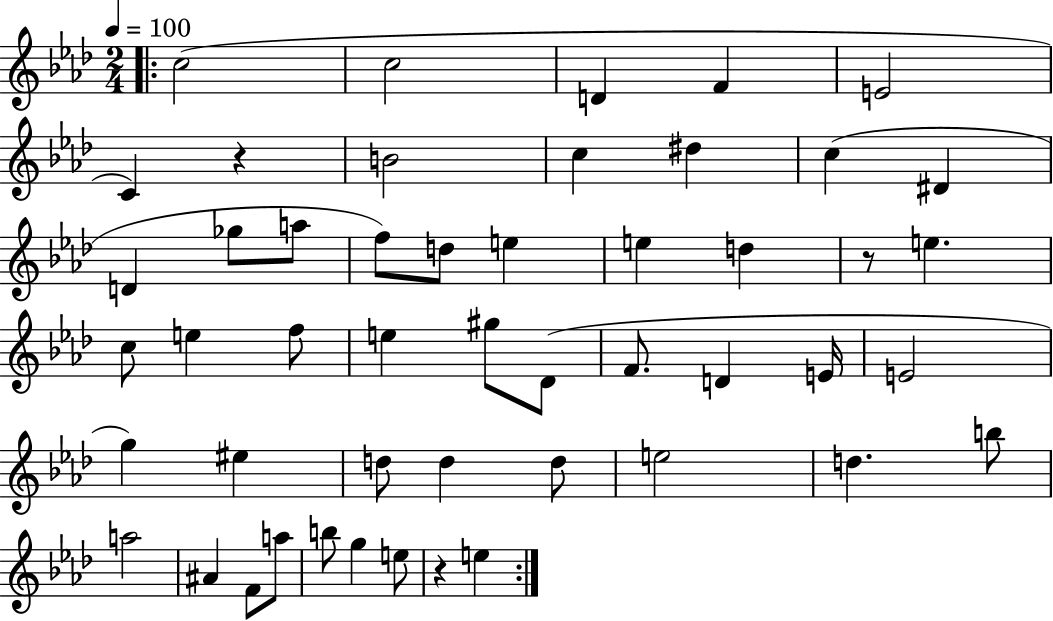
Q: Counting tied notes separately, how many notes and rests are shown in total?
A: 49